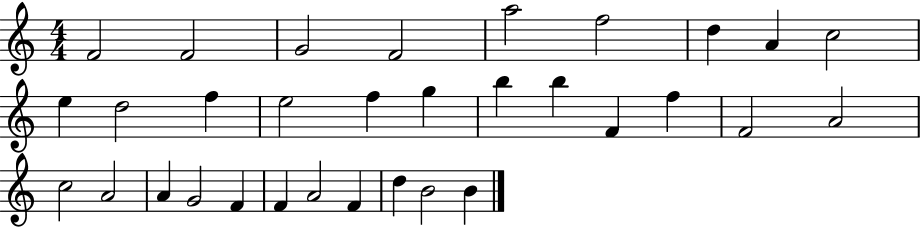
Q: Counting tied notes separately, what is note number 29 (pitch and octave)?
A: F4